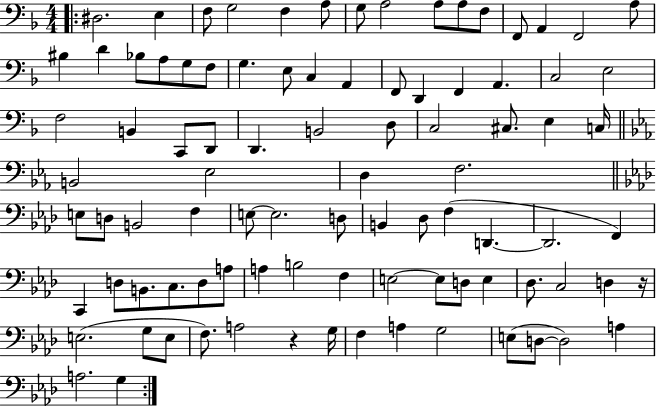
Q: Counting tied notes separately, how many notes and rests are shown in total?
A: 92